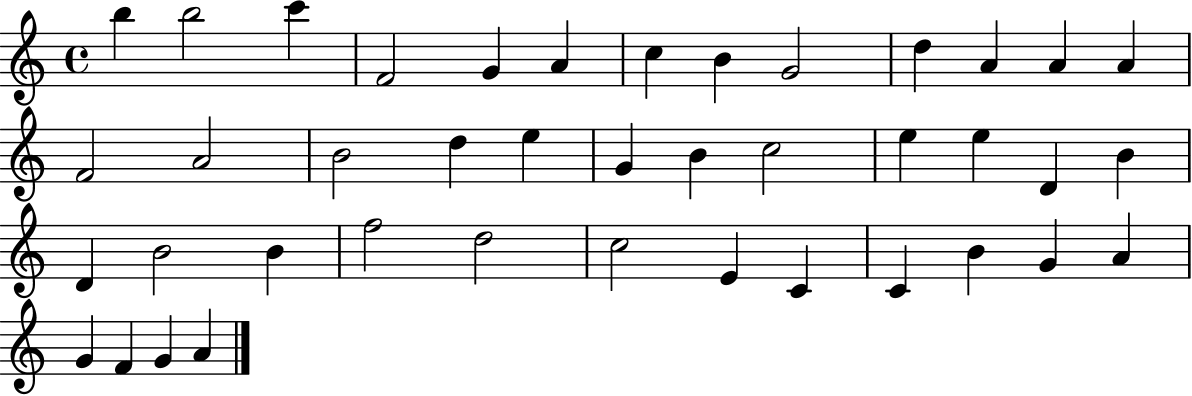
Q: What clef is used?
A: treble